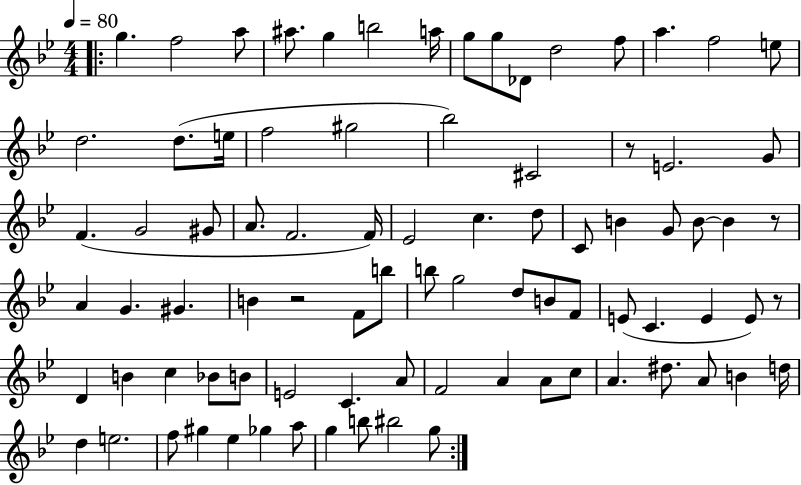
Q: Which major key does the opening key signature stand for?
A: Bb major